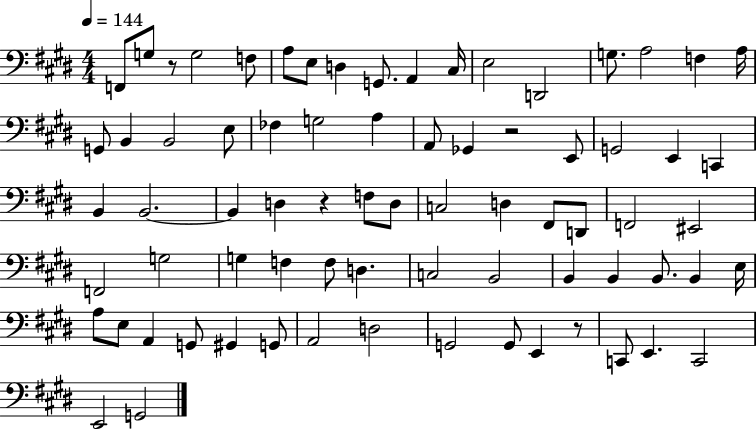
{
  \clef bass
  \numericTimeSignature
  \time 4/4
  \key e \major
  \tempo 4 = 144
  f,8 g8 r8 g2 f8 | a8 e8 d4 g,8. a,4 cis16 | e2 d,2 | g8. a2 f4 a16 | \break g,8 b,4 b,2 e8 | fes4 g2 a4 | a,8 ges,4 r2 e,8 | g,2 e,4 c,4 | \break b,4 b,2.~ | b,4 d4 r4 f8 d8 | c2 d4 fis,8 d,8 | f,2 eis,2 | \break f,2 g2 | g4 f4 f8 d4. | c2 b,2 | b,4 b,4 b,8. b,4 e16 | \break a8 e8 a,4 g,8 gis,4 g,8 | a,2 d2 | g,2 g,8 e,4 r8 | c,8 e,4. c,2 | \break e,2 g,2 | \bar "|."
}